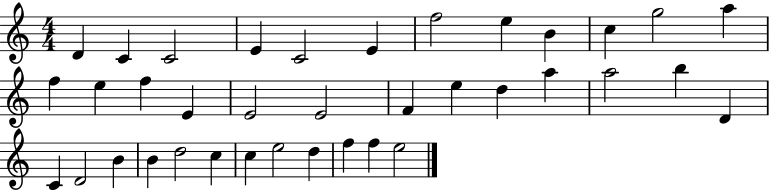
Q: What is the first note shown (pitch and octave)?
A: D4